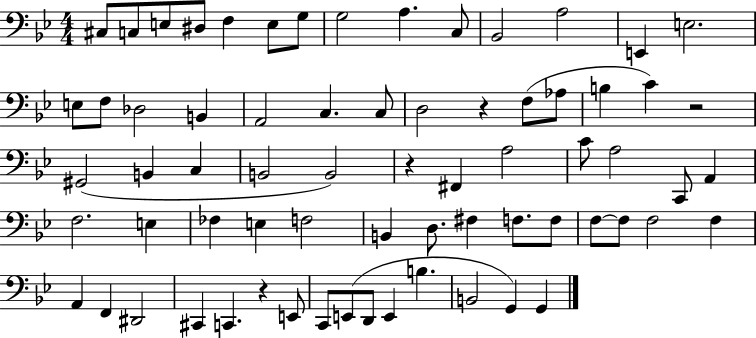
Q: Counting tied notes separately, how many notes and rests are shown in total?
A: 69